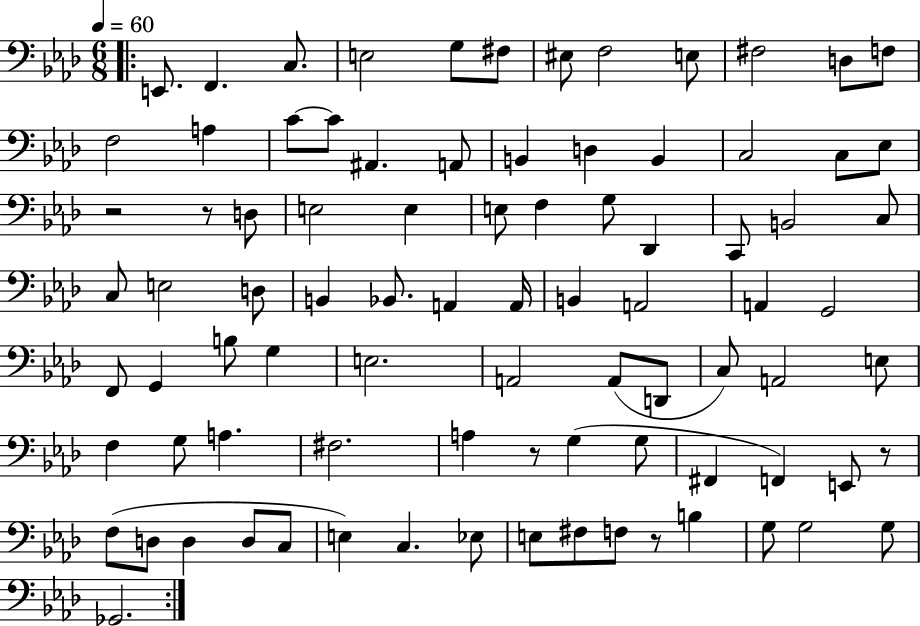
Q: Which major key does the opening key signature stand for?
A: Ab major